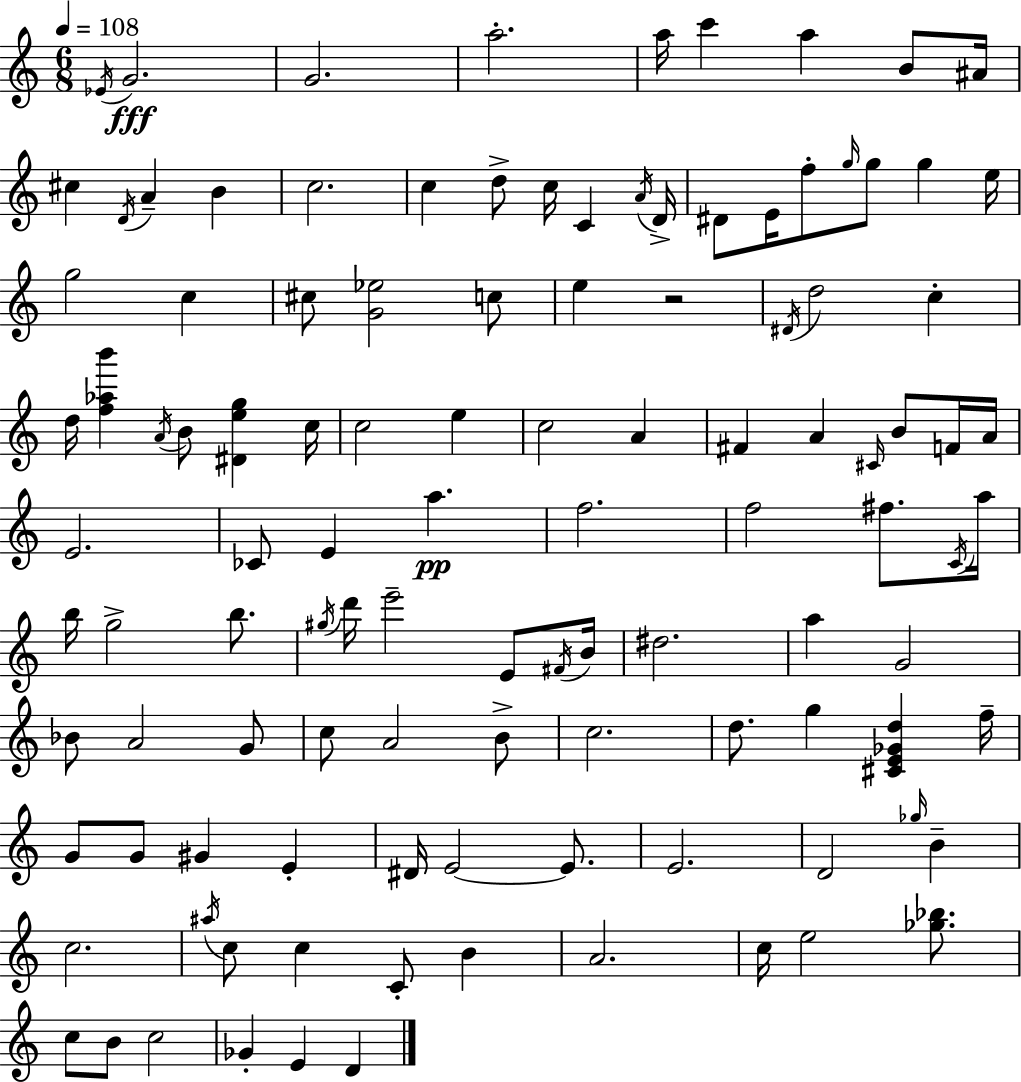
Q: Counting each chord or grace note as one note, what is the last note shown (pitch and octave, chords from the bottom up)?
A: D4